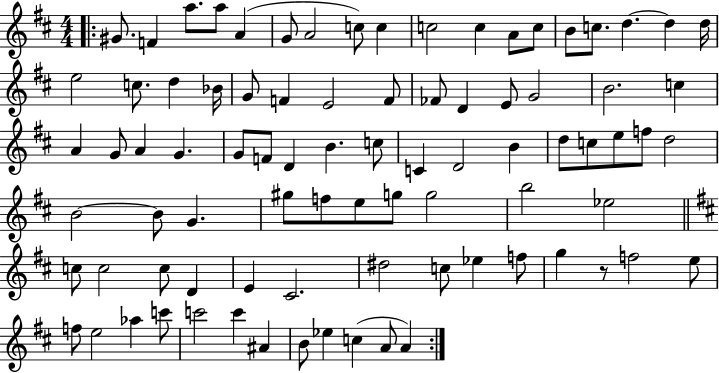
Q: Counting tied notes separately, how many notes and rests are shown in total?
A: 85